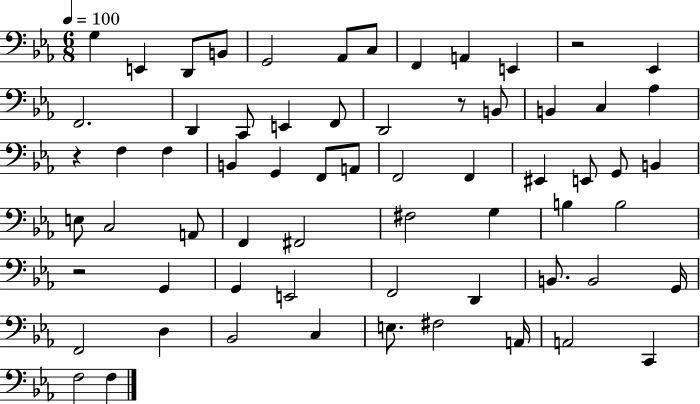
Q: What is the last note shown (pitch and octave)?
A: F3